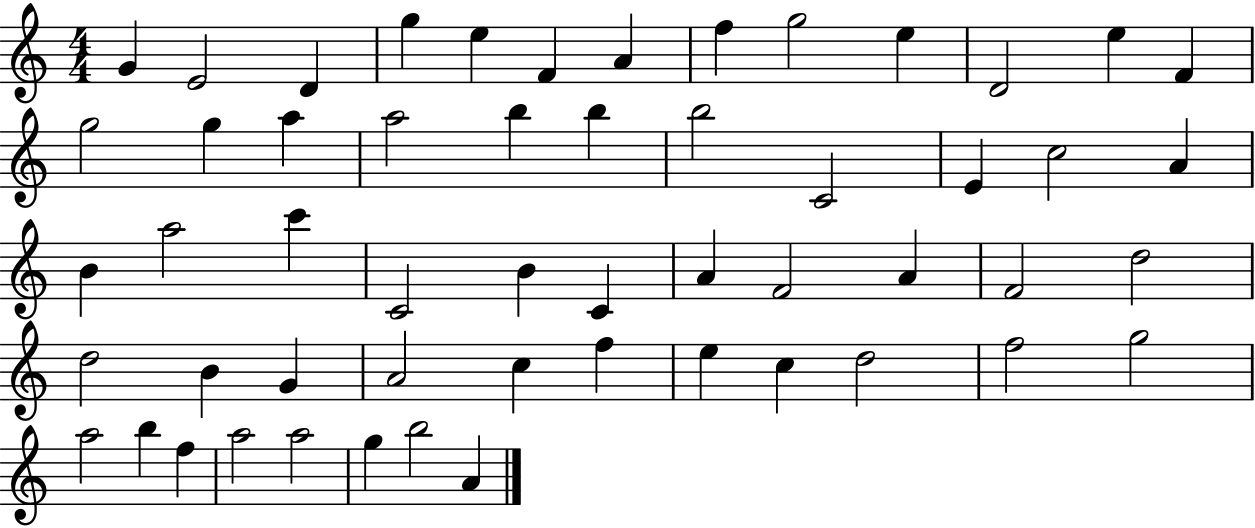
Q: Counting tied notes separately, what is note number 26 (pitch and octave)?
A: A5